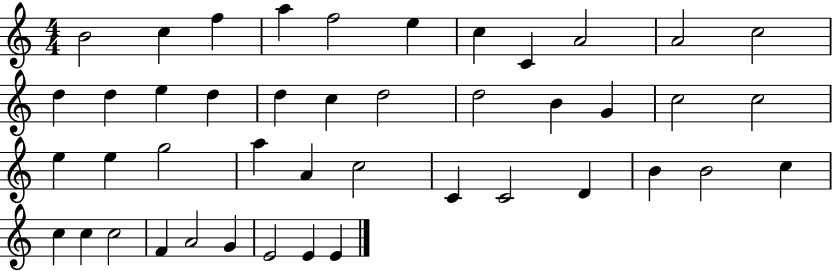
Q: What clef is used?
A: treble